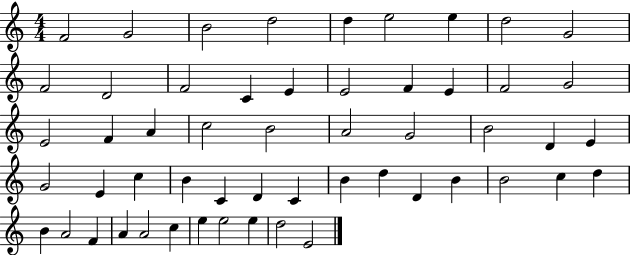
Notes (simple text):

F4/h G4/h B4/h D5/h D5/q E5/h E5/q D5/h G4/h F4/h D4/h F4/h C4/q E4/q E4/h F4/q E4/q F4/h G4/h E4/h F4/q A4/q C5/h B4/h A4/h G4/h B4/h D4/q E4/q G4/h E4/q C5/q B4/q C4/q D4/q C4/q B4/q D5/q D4/q B4/q B4/h C5/q D5/q B4/q A4/h F4/q A4/q A4/h C5/q E5/q E5/h E5/q D5/h E4/h